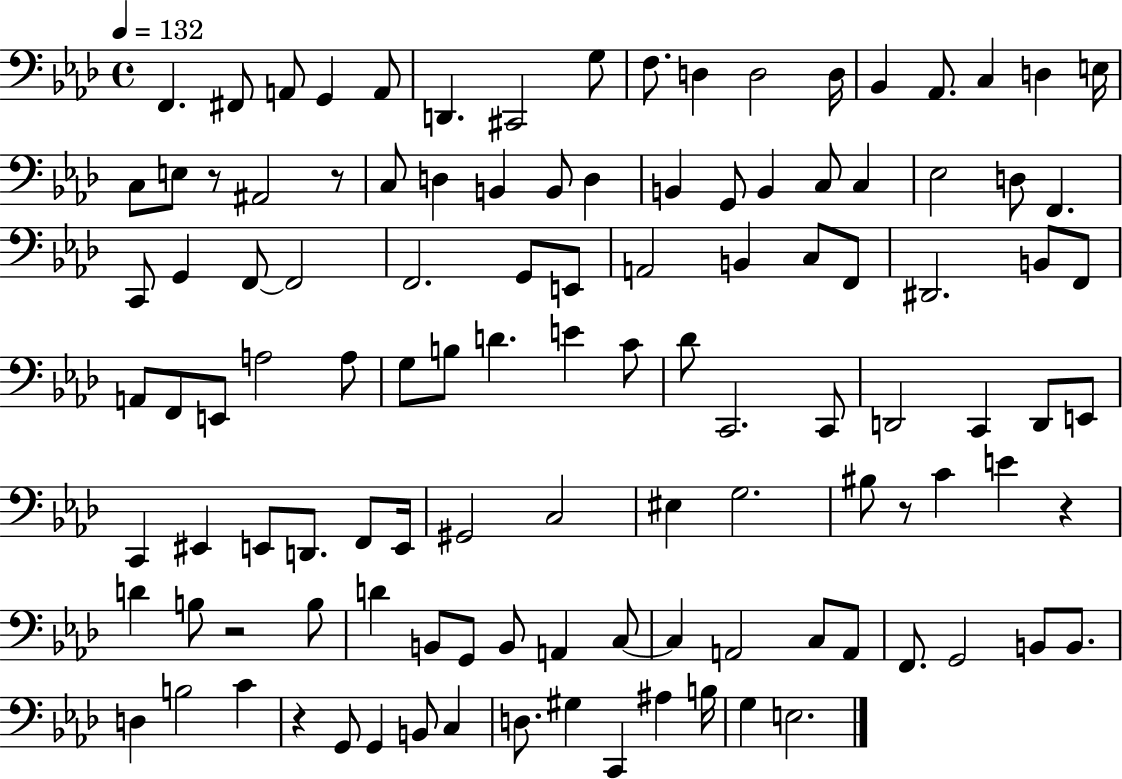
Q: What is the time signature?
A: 4/4